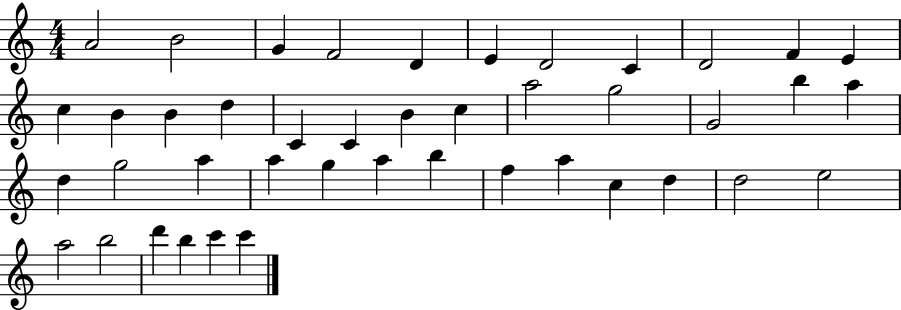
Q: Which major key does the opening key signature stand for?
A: C major